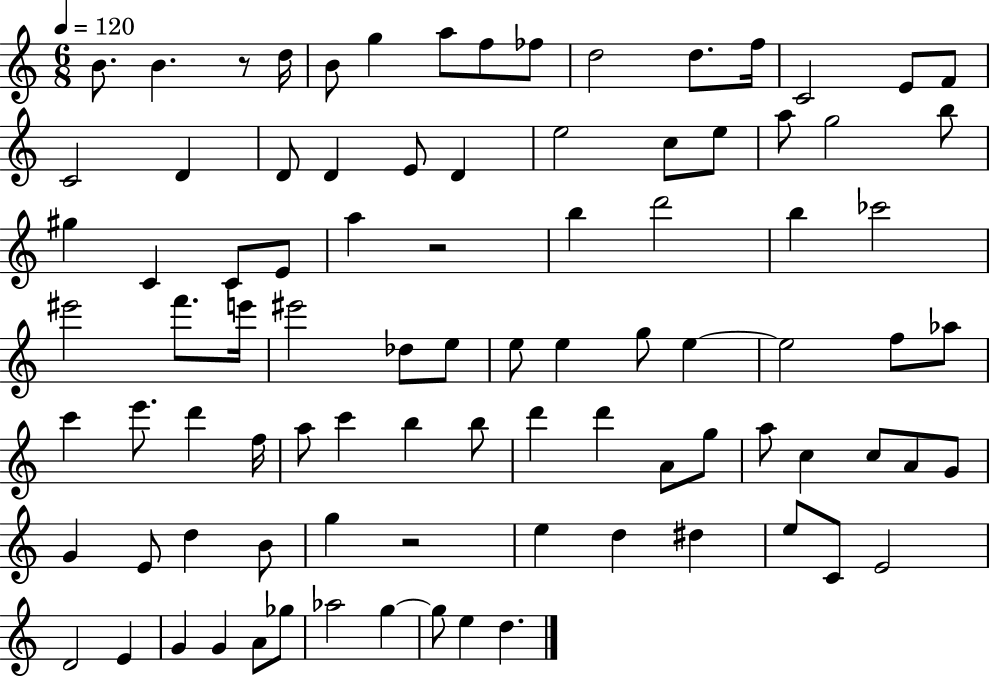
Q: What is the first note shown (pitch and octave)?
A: B4